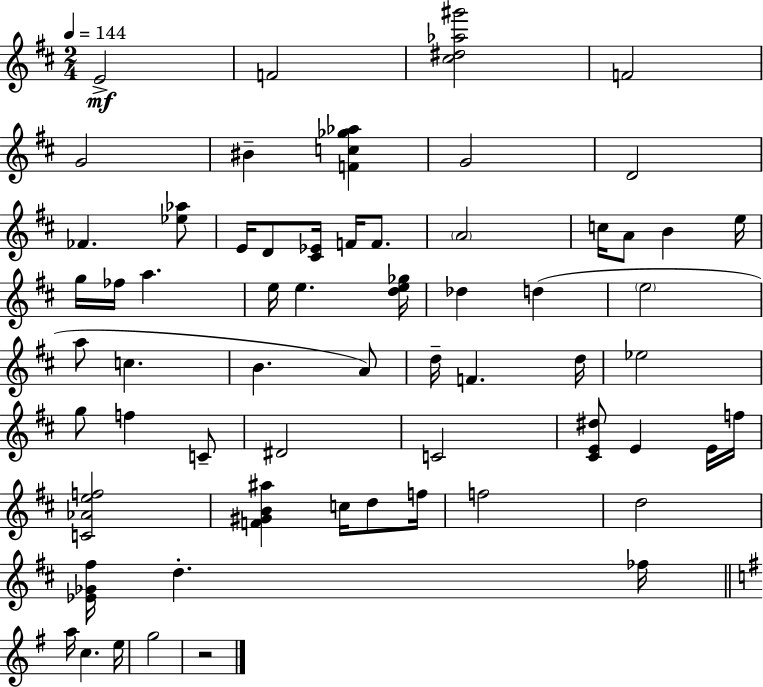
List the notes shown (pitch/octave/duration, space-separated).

E4/h F4/h [C#5,D#5,Ab5,G#6]/h F4/h G4/h B#4/q [F4,C5,Gb5,Ab5]/q G4/h D4/h Fb4/q. [Eb5,Ab5]/e E4/s D4/e [C#4,Eb4]/s F4/s F4/e. A4/h C5/s A4/e B4/q E5/s G5/s Fb5/s A5/q. E5/s E5/q. [D5,E5,Gb5]/s Db5/q D5/q E5/h A5/e C5/q. B4/q. A4/e D5/s F4/q. D5/s Eb5/h G5/e F5/q C4/e D#4/h C4/h [C#4,E4,D#5]/e E4/q E4/s F5/s [C4,Ab4,E5,F5]/h [F4,G#4,B4,A#5]/q C5/s D5/e F5/s F5/h D5/h [Eb4,Gb4,F#5]/s D5/q. Fb5/s A5/s C5/q. E5/s G5/h R/h